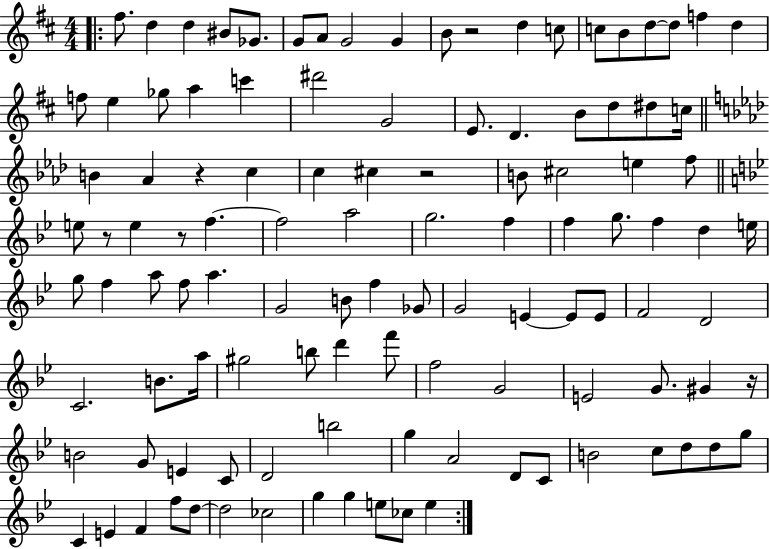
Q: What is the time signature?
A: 4/4